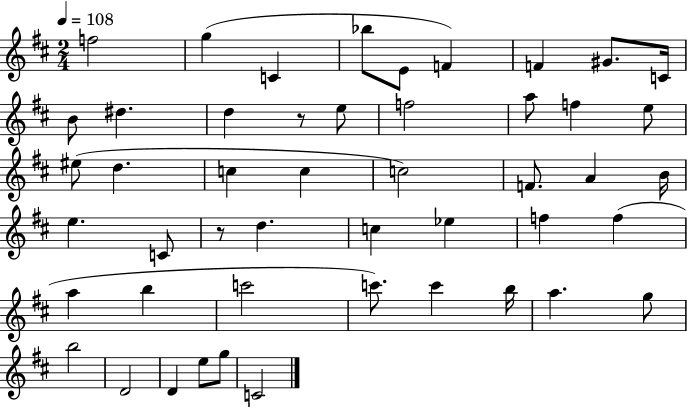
X:1
T:
M:2/4
L:1/8
Q:1/4=108
K:D
=f4 | (g2 =C2 | _b E =F2) | =F2 ^G3/2 =C/2 |
B ^d3 | d2 z e | =f4 | a =f2 e |
(^e d3 | =c2 =c2 | =c4) | =F3/2 A2 B/2 |
e3 =C | z d3 | =c2 _e2 | =f2 (=f2 |
a2 b2 | =c'4 | =c'3/2) =c'2 b/2 | a3 g |
b4 | D4 | D2 e g | =C4 |]